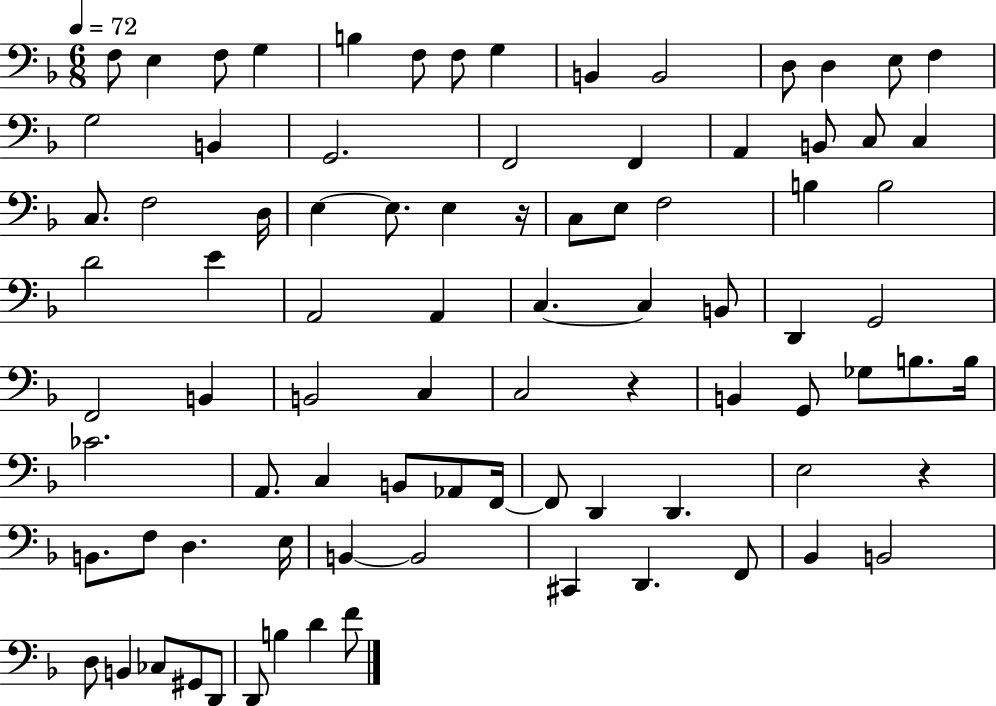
{
  \clef bass
  \numericTimeSignature
  \time 6/8
  \key f \major
  \tempo 4 = 72
  f8 e4 f8 g4 | b4 f8 f8 g4 | b,4 b,2 | d8 d4 e8 f4 | \break g2 b,4 | g,2. | f,2 f,4 | a,4 b,8 c8 c4 | \break c8. f2 d16 | e4~ e8. e4 r16 | c8 e8 f2 | b4 b2 | \break d'2 e'4 | a,2 a,4 | c4.~ c4 b,8 | d,4 g,2 | \break f,2 b,4 | b,2 c4 | c2 r4 | b,4 g,8 ges8 b8. b16 | \break ces'2. | a,8. c4 b,8 aes,8 f,16~ | f,8 d,4 d,4. | e2 r4 | \break b,8. f8 d4. e16 | b,4~ b,2 | cis,4 d,4. f,8 | bes,4 b,2 | \break d8 b,4 ces8 gis,8 d,8 | d,8 b4 d'4 f'8 | \bar "|."
}